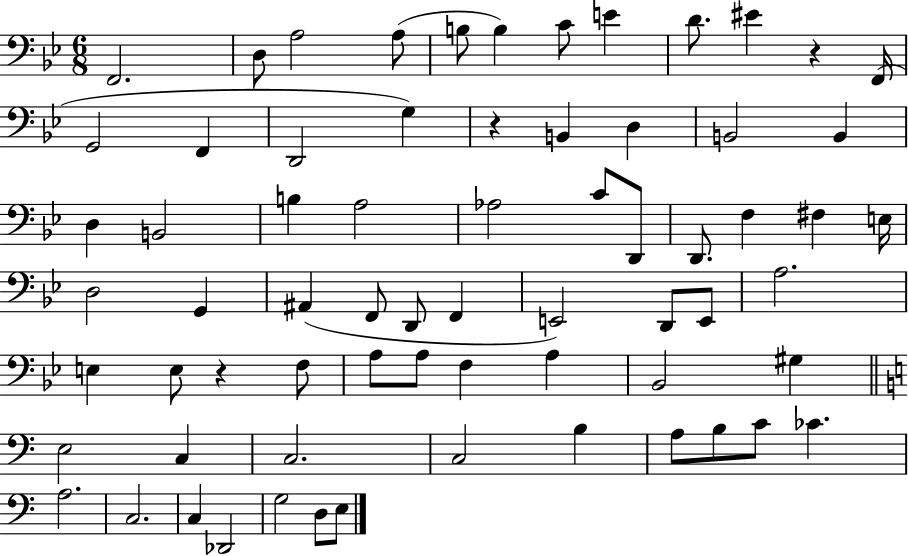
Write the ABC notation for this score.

X:1
T:
M:6/8
L:1/8
K:Bb clef=bass
F,,6 | D, A,4 (A, | =B, =B,2) C =E2 | D3/2 ^E2 z2 (F,,/2 |
G,,4 F,,2 | D,,4 G,2) | z2 =B,,2 D,2 | =B,,4 =B,,2 |
D,2 =B,,4 | =B,2 A,4 | _A,4 C D,, | D,,3/2 F,2 ^F,2 =E,/2 |
D,4 G,,2 | (^A,,2 F,, D,, F,,2 | =E,,4) D,, =E,, | A,6 |
=E,2 =E, z2 F, | A, A, F,2 A,2 | B,,4 ^G,2 ||
K:C clef=bass
E,4 C,2 | C,6 | C,4 B,2 | A, B, C _C3 |
A,6 | C,6 | C,2 _D,,4 | G,4 D, E, |]